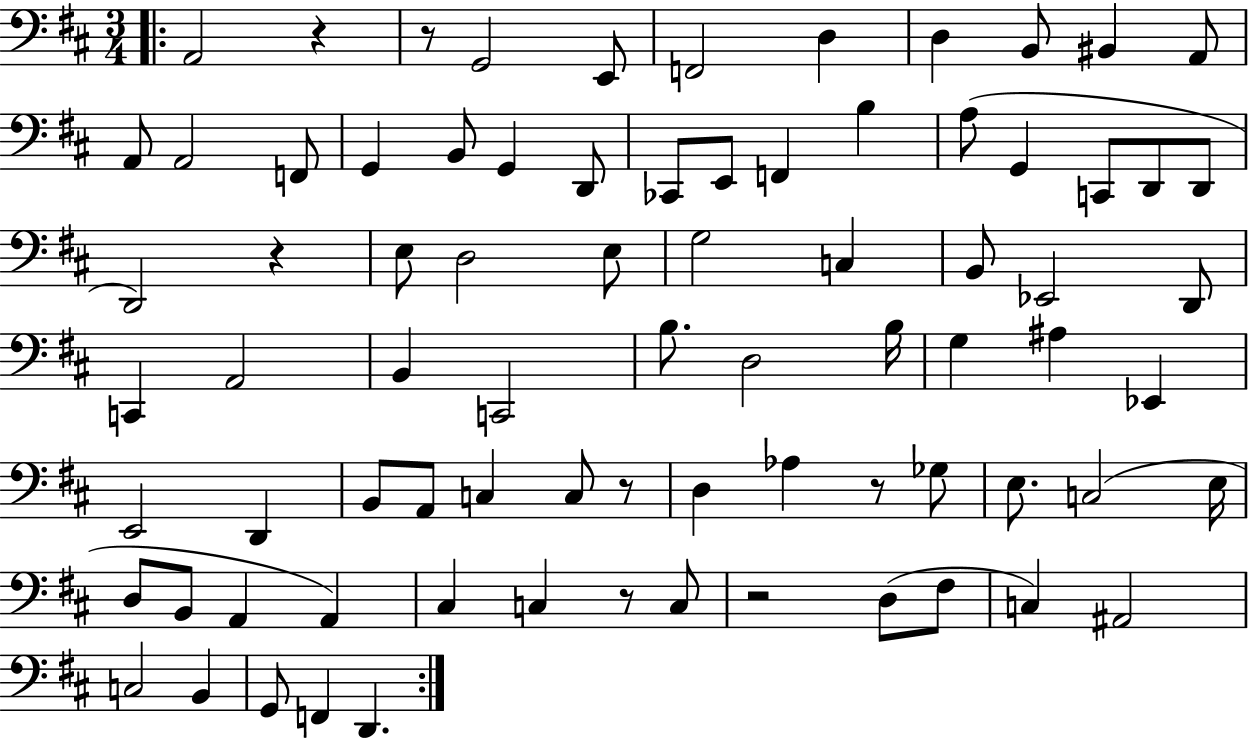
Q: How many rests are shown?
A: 7